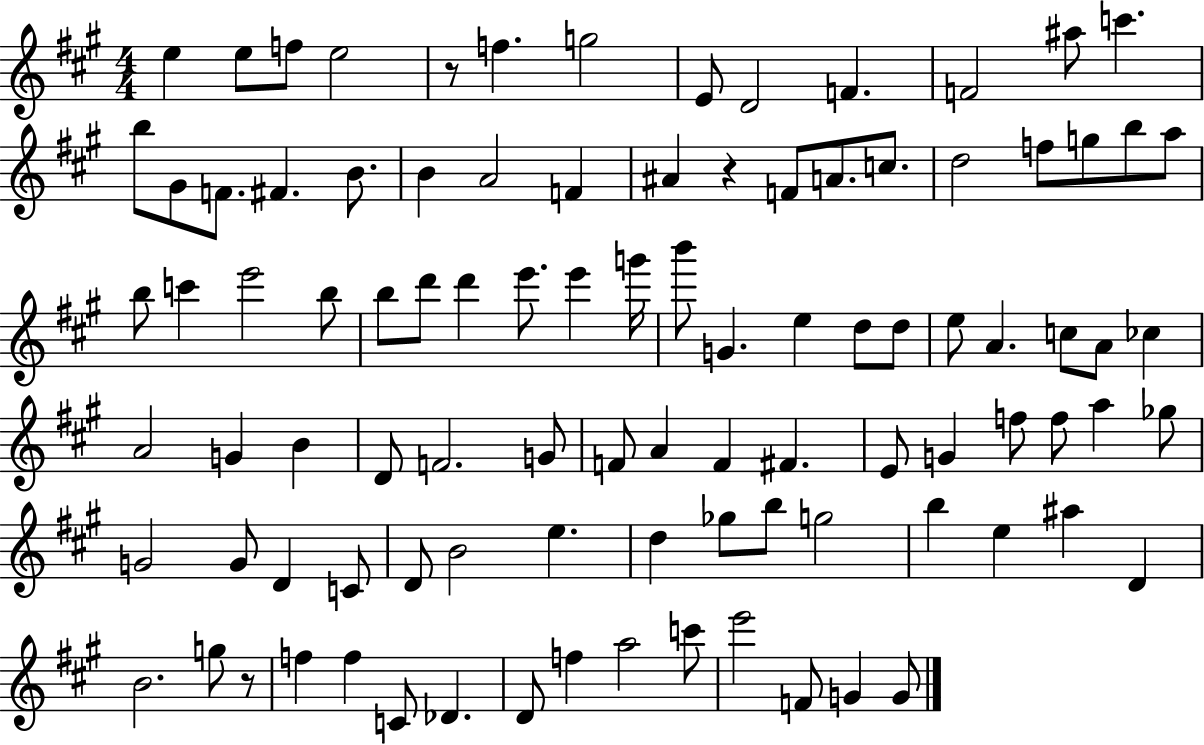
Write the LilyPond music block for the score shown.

{
  \clef treble
  \numericTimeSignature
  \time 4/4
  \key a \major
  e''4 e''8 f''8 e''2 | r8 f''4. g''2 | e'8 d'2 f'4. | f'2 ais''8 c'''4. | \break b''8 gis'8 f'8. fis'4. b'8. | b'4 a'2 f'4 | ais'4 r4 f'8 a'8. c''8. | d''2 f''8 g''8 b''8 a''8 | \break b''8 c'''4 e'''2 b''8 | b''8 d'''8 d'''4 e'''8. e'''4 g'''16 | b'''8 g'4. e''4 d''8 d''8 | e''8 a'4. c''8 a'8 ces''4 | \break a'2 g'4 b'4 | d'8 f'2. g'8 | f'8 a'4 f'4 fis'4. | e'8 g'4 f''8 f''8 a''4 ges''8 | \break g'2 g'8 d'4 c'8 | d'8 b'2 e''4. | d''4 ges''8 b''8 g''2 | b''4 e''4 ais''4 d'4 | \break b'2. g''8 r8 | f''4 f''4 c'8 des'4. | d'8 f''4 a''2 c'''8 | e'''2 f'8 g'4 g'8 | \break \bar "|."
}